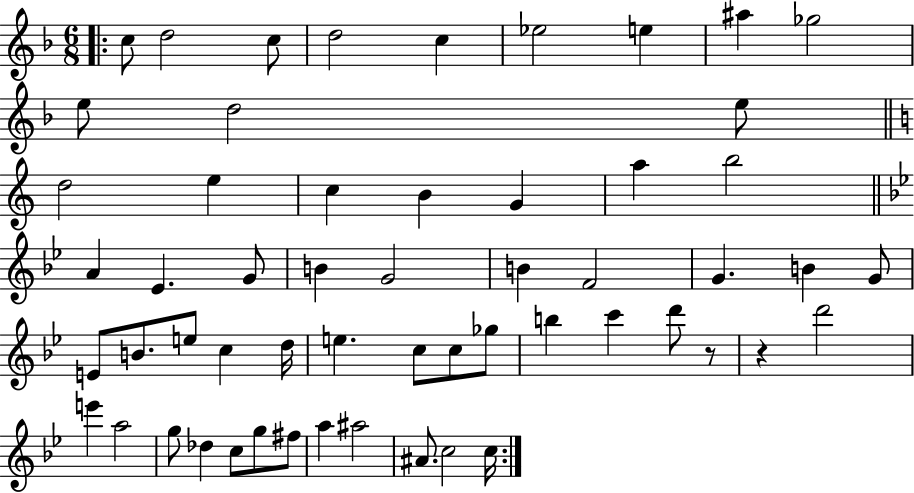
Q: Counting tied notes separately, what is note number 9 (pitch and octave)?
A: Gb5